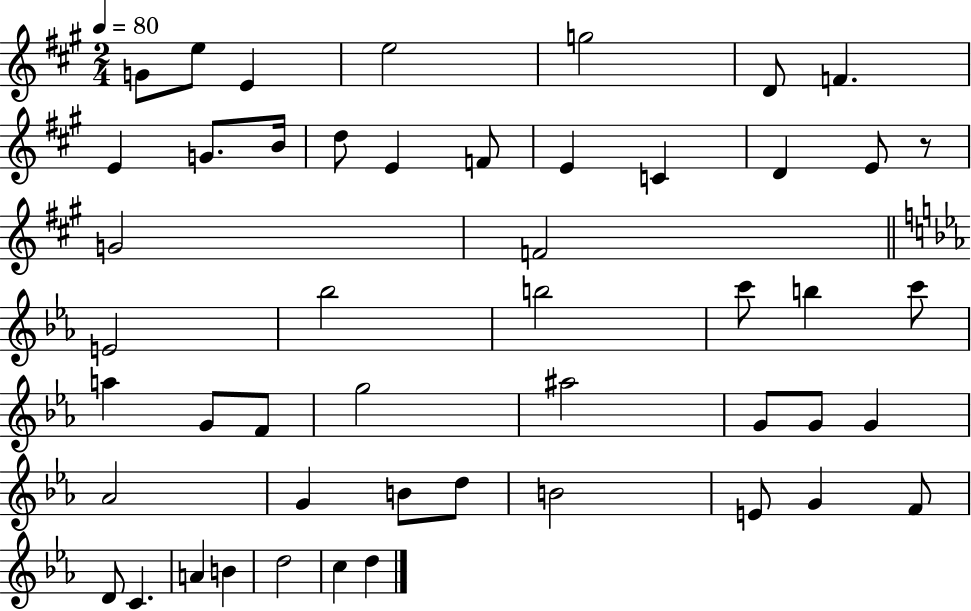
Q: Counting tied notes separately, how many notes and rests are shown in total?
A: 49